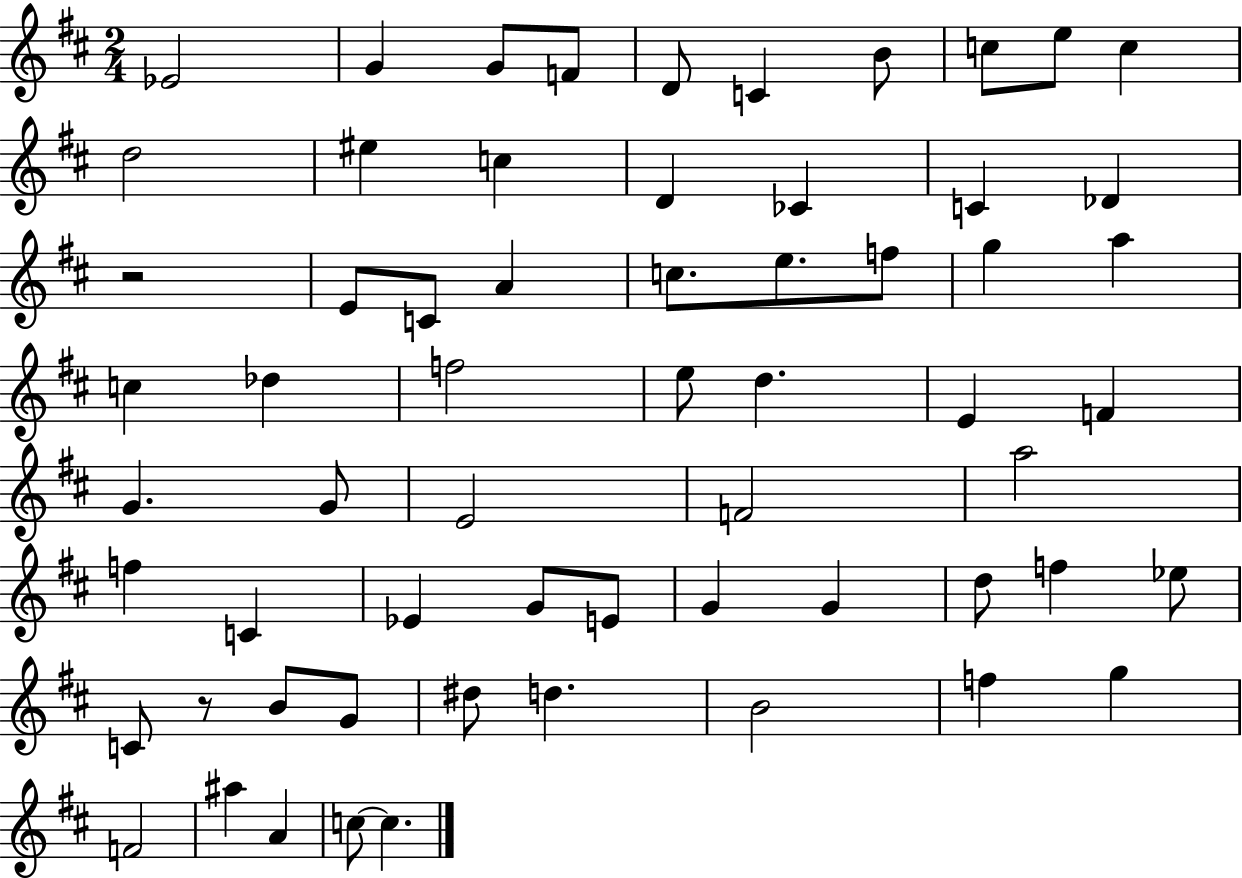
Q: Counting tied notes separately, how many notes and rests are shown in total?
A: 62